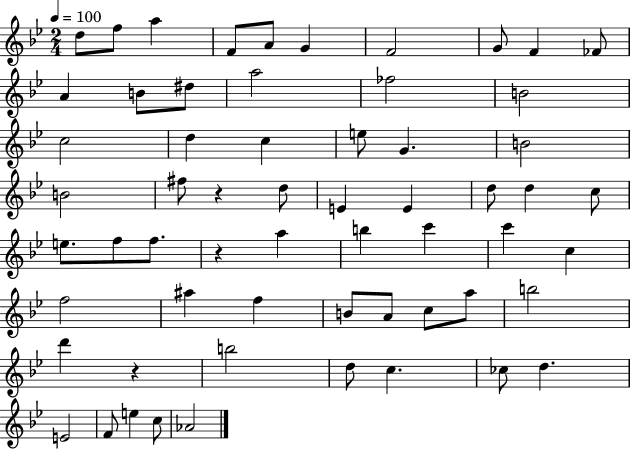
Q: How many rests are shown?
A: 3